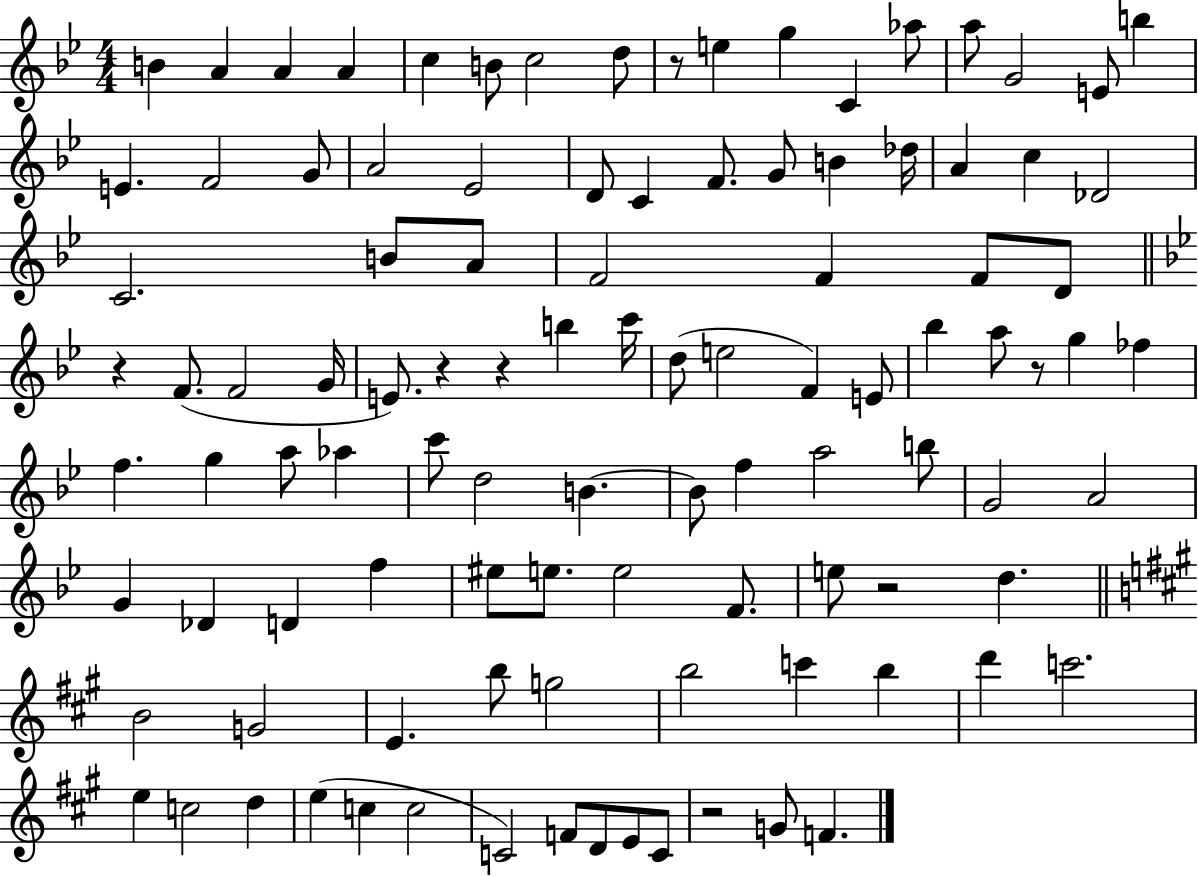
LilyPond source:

{
  \clef treble
  \numericTimeSignature
  \time 4/4
  \key bes \major
  b'4 a'4 a'4 a'4 | c''4 b'8 c''2 d''8 | r8 e''4 g''4 c'4 aes''8 | a''8 g'2 e'8 b''4 | \break e'4. f'2 g'8 | a'2 ees'2 | d'8 c'4 f'8. g'8 b'4 des''16 | a'4 c''4 des'2 | \break c'2. b'8 a'8 | f'2 f'4 f'8 d'8 | \bar "||" \break \key bes \major r4 f'8.( f'2 g'16 | e'8.) r4 r4 b''4 c'''16 | d''8( e''2 f'4) e'8 | bes''4 a''8 r8 g''4 fes''4 | \break f''4. g''4 a''8 aes''4 | c'''8 d''2 b'4.~ | b'8 f''4 a''2 b''8 | g'2 a'2 | \break g'4 des'4 d'4 f''4 | eis''8 e''8. e''2 f'8. | e''8 r2 d''4. | \bar "||" \break \key a \major b'2 g'2 | e'4. b''8 g''2 | b''2 c'''4 b''4 | d'''4 c'''2. | \break e''4 c''2 d''4 | e''4( c''4 c''2 | c'2) f'8 d'8 e'8 c'8 | r2 g'8 f'4. | \break \bar "|."
}